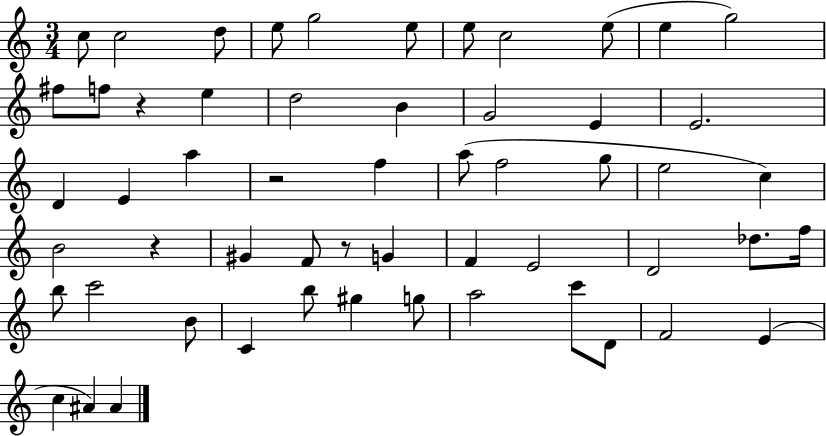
C5/e C5/h D5/e E5/e G5/h E5/e E5/e C5/h E5/e E5/q G5/h F#5/e F5/e R/q E5/q D5/h B4/q G4/h E4/q E4/h. D4/q E4/q A5/q R/h F5/q A5/e F5/h G5/e E5/h C5/q B4/h R/q G#4/q F4/e R/e G4/q F4/q E4/h D4/h Db5/e. F5/s B5/e C6/h B4/e C4/q B5/e G#5/q G5/e A5/h C6/e D4/e F4/h E4/q C5/q A#4/q A#4/q